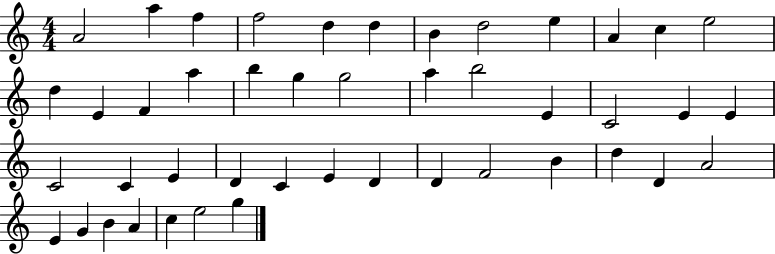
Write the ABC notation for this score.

X:1
T:
M:4/4
L:1/8
K:C
A4 a2 f2 | f4 d2 d2 | B2 d4 e2 | A2 c2 e4 |
d2 E2 F2 a2 | b2 g2 g4 | a2 b4 E2 | C4 E2 E2 |
C4 C2 E2 | D2 C2 E2 D2 | D2 F4 B2 | d2 D2 A4 |
E2 G2 B2 A2 | c2 e4 g2 |]